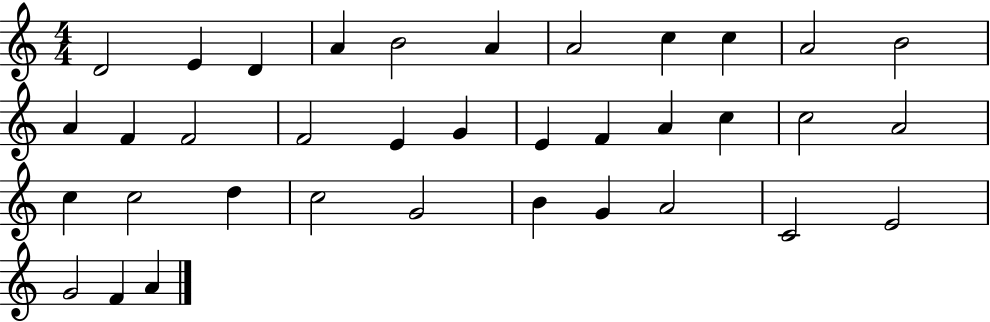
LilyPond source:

{
  \clef treble
  \numericTimeSignature
  \time 4/4
  \key c \major
  d'2 e'4 d'4 | a'4 b'2 a'4 | a'2 c''4 c''4 | a'2 b'2 | \break a'4 f'4 f'2 | f'2 e'4 g'4 | e'4 f'4 a'4 c''4 | c''2 a'2 | \break c''4 c''2 d''4 | c''2 g'2 | b'4 g'4 a'2 | c'2 e'2 | \break g'2 f'4 a'4 | \bar "|."
}